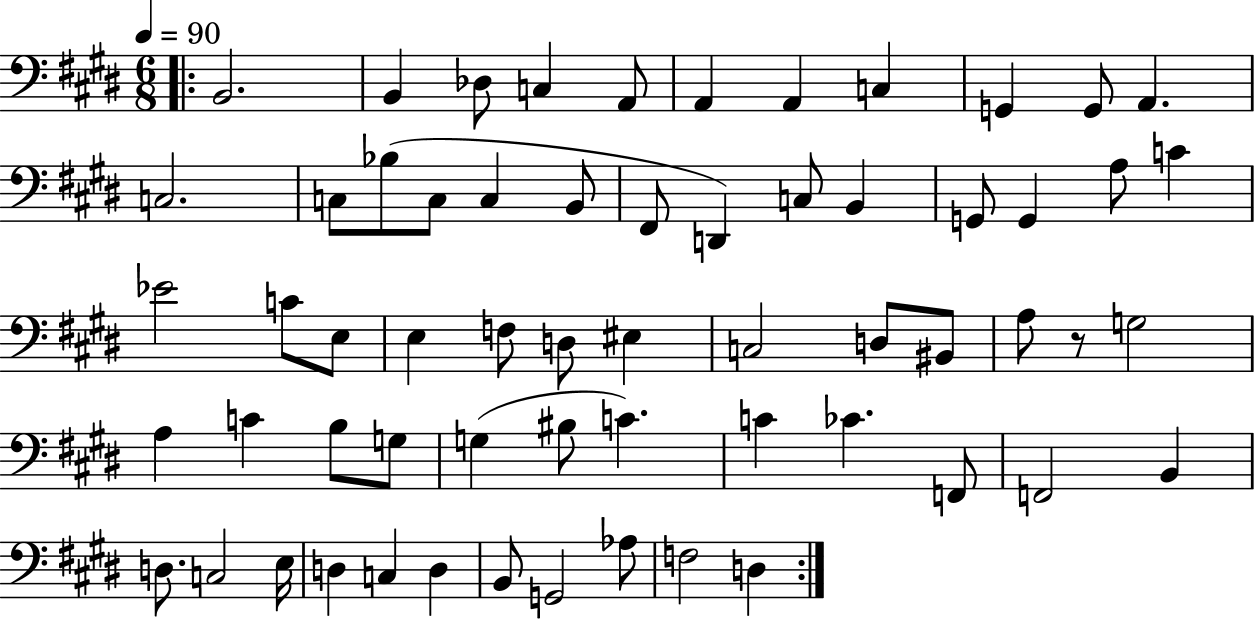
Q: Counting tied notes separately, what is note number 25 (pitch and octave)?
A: C4